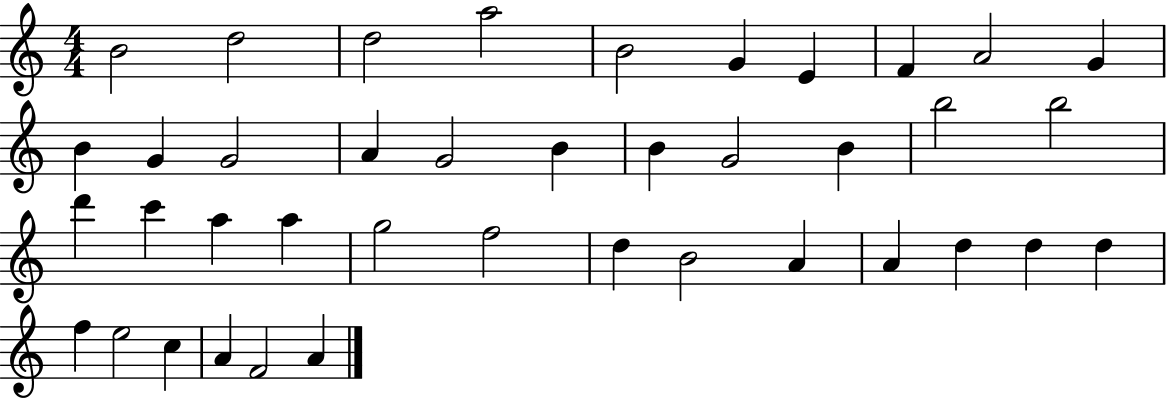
B4/h D5/h D5/h A5/h B4/h G4/q E4/q F4/q A4/h G4/q B4/q G4/q G4/h A4/q G4/h B4/q B4/q G4/h B4/q B5/h B5/h D6/q C6/q A5/q A5/q G5/h F5/h D5/q B4/h A4/q A4/q D5/q D5/q D5/q F5/q E5/h C5/q A4/q F4/h A4/q